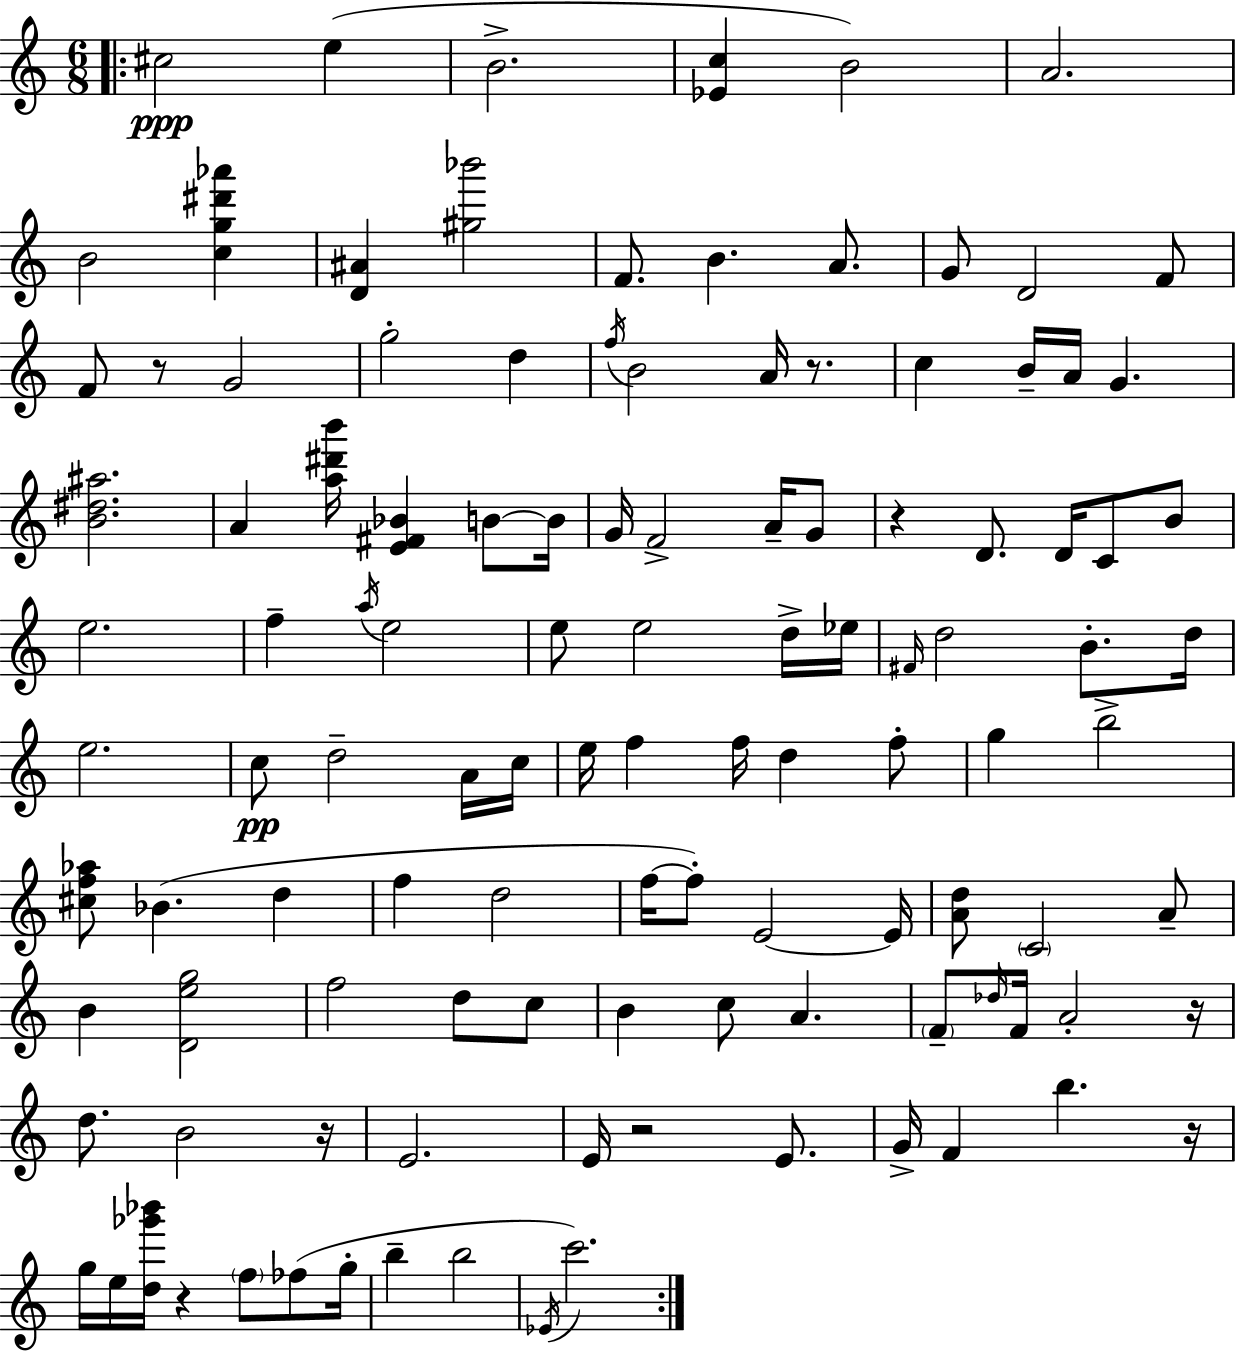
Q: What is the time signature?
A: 6/8